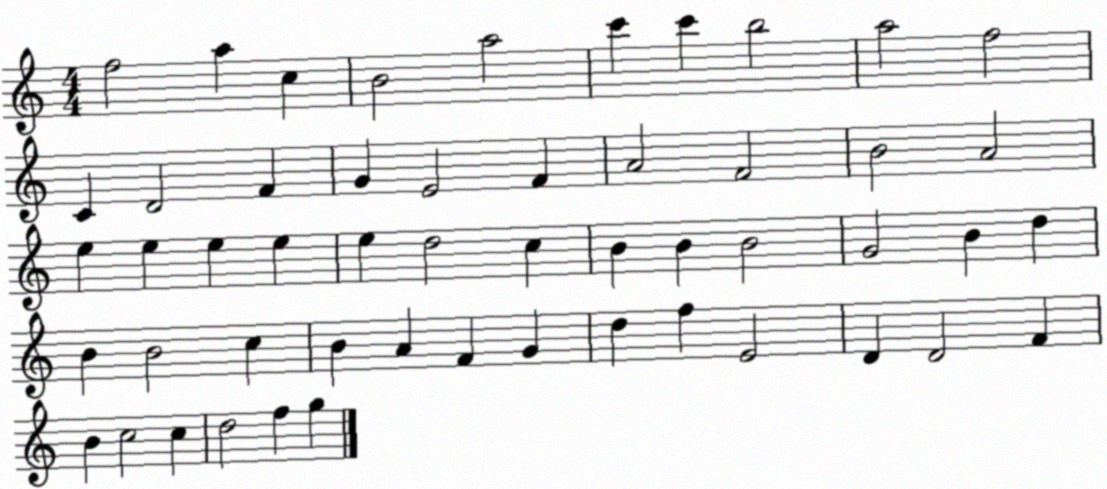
X:1
T:
M:4/4
L:1/8
K:C
f4 a2 c2 | B4 a4 | c'2 c'2 b4 | a4 f4 |
C2 D4 F2 | G2 E4 F2 | A4 F4 | B4 A4 |
e2 e2 e2 e2 | e2 d4 c2 | B2 B2 B4 | G4 B2 d2 |
B2 B4 c2 | B2 A2 F2 G2 | d2 f2 E4 | D2 D4 F2 |
B2 c4 c2 | d4 f2 g2 |]